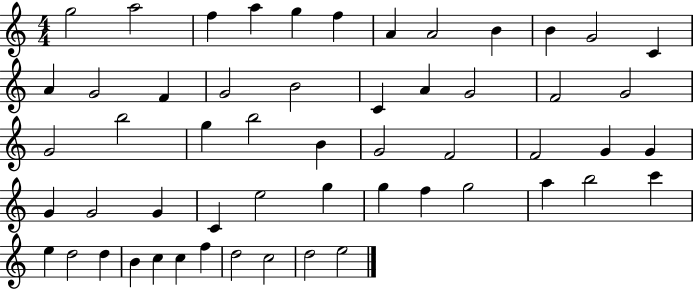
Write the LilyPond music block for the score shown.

{
  \clef treble
  \numericTimeSignature
  \time 4/4
  \key c \major
  g''2 a''2 | f''4 a''4 g''4 f''4 | a'4 a'2 b'4 | b'4 g'2 c'4 | \break a'4 g'2 f'4 | g'2 b'2 | c'4 a'4 g'2 | f'2 g'2 | \break g'2 b''2 | g''4 b''2 b'4 | g'2 f'2 | f'2 g'4 g'4 | \break g'4 g'2 g'4 | c'4 e''2 g''4 | g''4 f''4 g''2 | a''4 b''2 c'''4 | \break e''4 d''2 d''4 | b'4 c''4 c''4 f''4 | d''2 c''2 | d''2 e''2 | \break \bar "|."
}